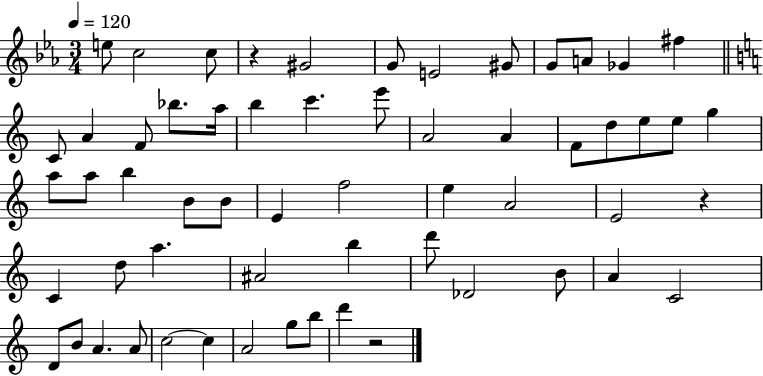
{
  \clef treble
  \numericTimeSignature
  \time 3/4
  \key ees \major
  \tempo 4 = 120
  e''8 c''2 c''8 | r4 gis'2 | g'8 e'2 gis'8 | g'8 a'8 ges'4 fis''4 | \break \bar "||" \break \key c \major c'8 a'4 f'8 bes''8. a''16 | b''4 c'''4. e'''8 | a'2 a'4 | f'8 d''8 e''8 e''8 g''4 | \break a''8 a''8 b''4 b'8 b'8 | e'4 f''2 | e''4 a'2 | e'2 r4 | \break c'4 d''8 a''4. | ais'2 b''4 | d'''8 des'2 b'8 | a'4 c'2 | \break d'8 b'8 a'4. a'8 | c''2~ c''4 | a'2 g''8 b''8 | d'''4 r2 | \break \bar "|."
}